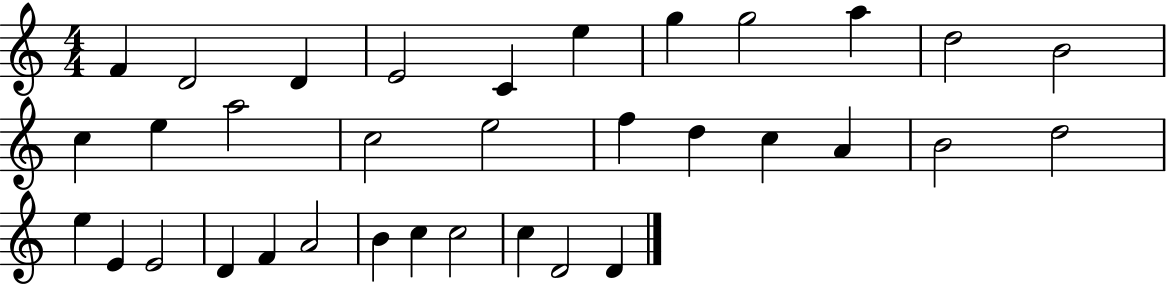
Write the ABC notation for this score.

X:1
T:
M:4/4
L:1/8
K:C
F2 D4 D2 | E4 C2 e2 | g2 g4 a2 | d4 B4 |
c2 e2 a4 | c4 e4 | f2 d2 c2 A2 | B4 d4 |
e2 E2 E4 | D2 F2 A4 | B2 c2 c4 | c2 D4 D2 |]